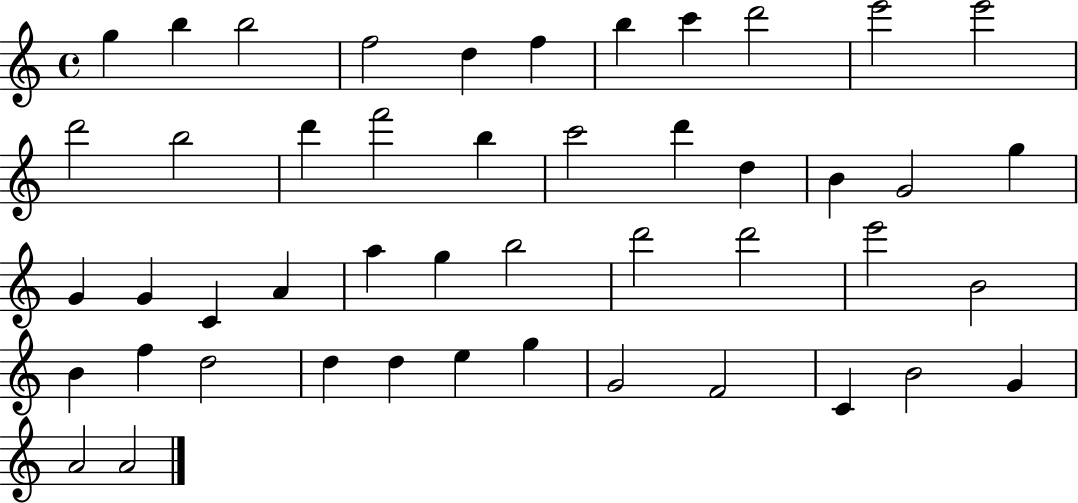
{
  \clef treble
  \time 4/4
  \defaultTimeSignature
  \key c \major
  g''4 b''4 b''2 | f''2 d''4 f''4 | b''4 c'''4 d'''2 | e'''2 e'''2 | \break d'''2 b''2 | d'''4 f'''2 b''4 | c'''2 d'''4 d''4 | b'4 g'2 g''4 | \break g'4 g'4 c'4 a'4 | a''4 g''4 b''2 | d'''2 d'''2 | e'''2 b'2 | \break b'4 f''4 d''2 | d''4 d''4 e''4 g''4 | g'2 f'2 | c'4 b'2 g'4 | \break a'2 a'2 | \bar "|."
}